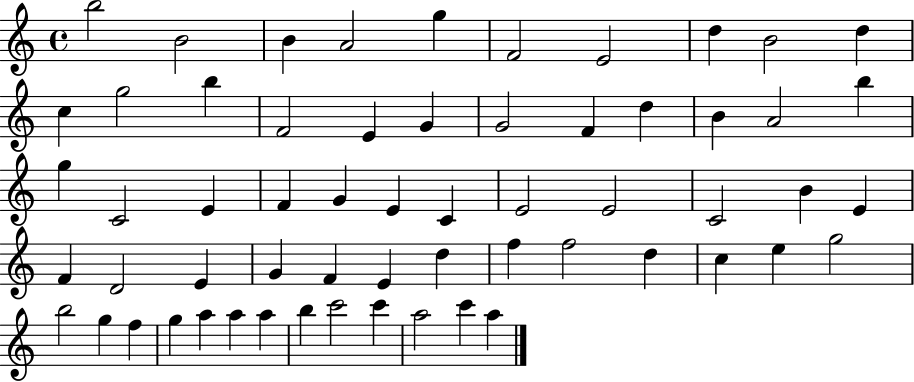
{
  \clef treble
  \time 4/4
  \defaultTimeSignature
  \key c \major
  b''2 b'2 | b'4 a'2 g''4 | f'2 e'2 | d''4 b'2 d''4 | \break c''4 g''2 b''4 | f'2 e'4 g'4 | g'2 f'4 d''4 | b'4 a'2 b''4 | \break g''4 c'2 e'4 | f'4 g'4 e'4 c'4 | e'2 e'2 | c'2 b'4 e'4 | \break f'4 d'2 e'4 | g'4 f'4 e'4 d''4 | f''4 f''2 d''4 | c''4 e''4 g''2 | \break b''2 g''4 f''4 | g''4 a''4 a''4 a''4 | b''4 c'''2 c'''4 | a''2 c'''4 a''4 | \break \bar "|."
}